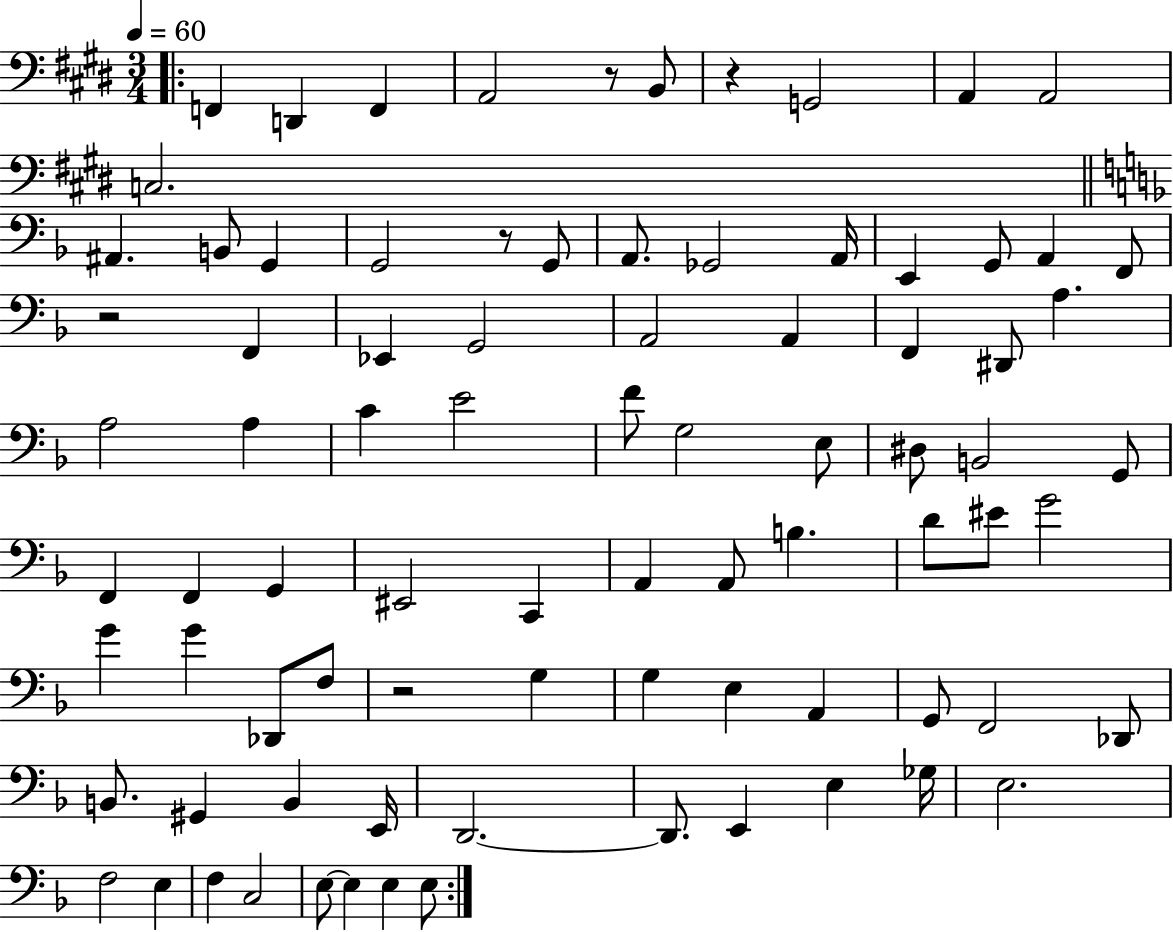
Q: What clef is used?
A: bass